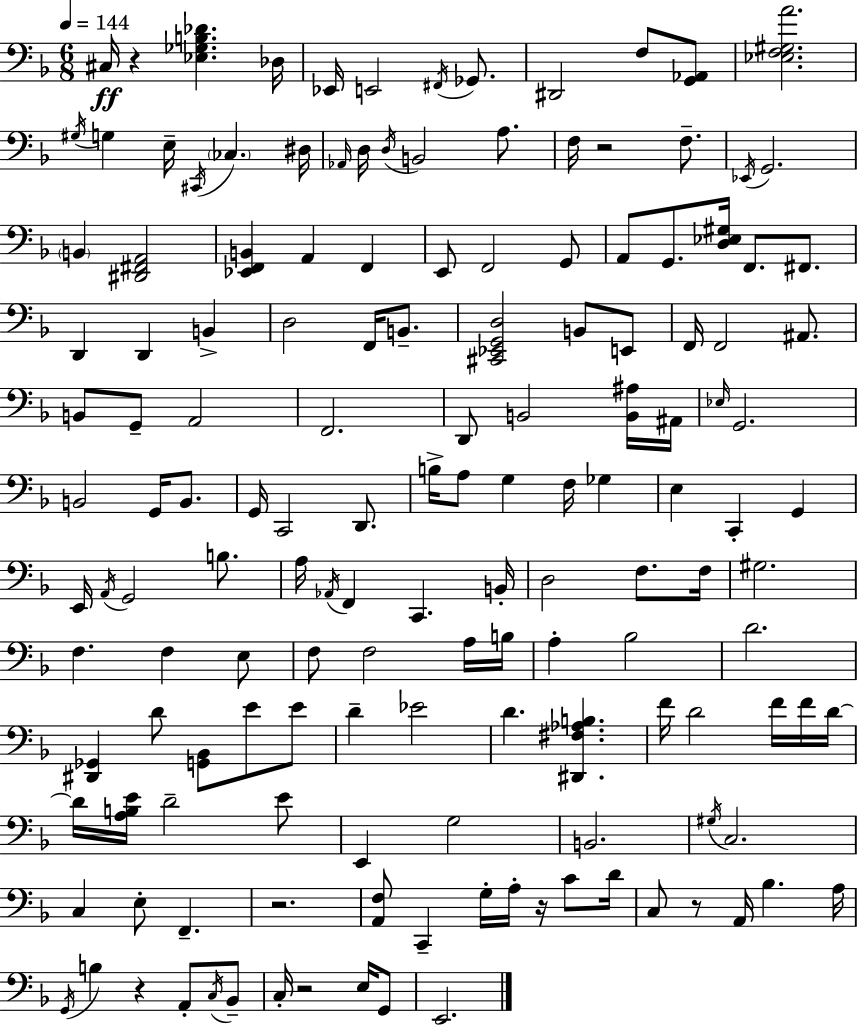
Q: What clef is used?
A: bass